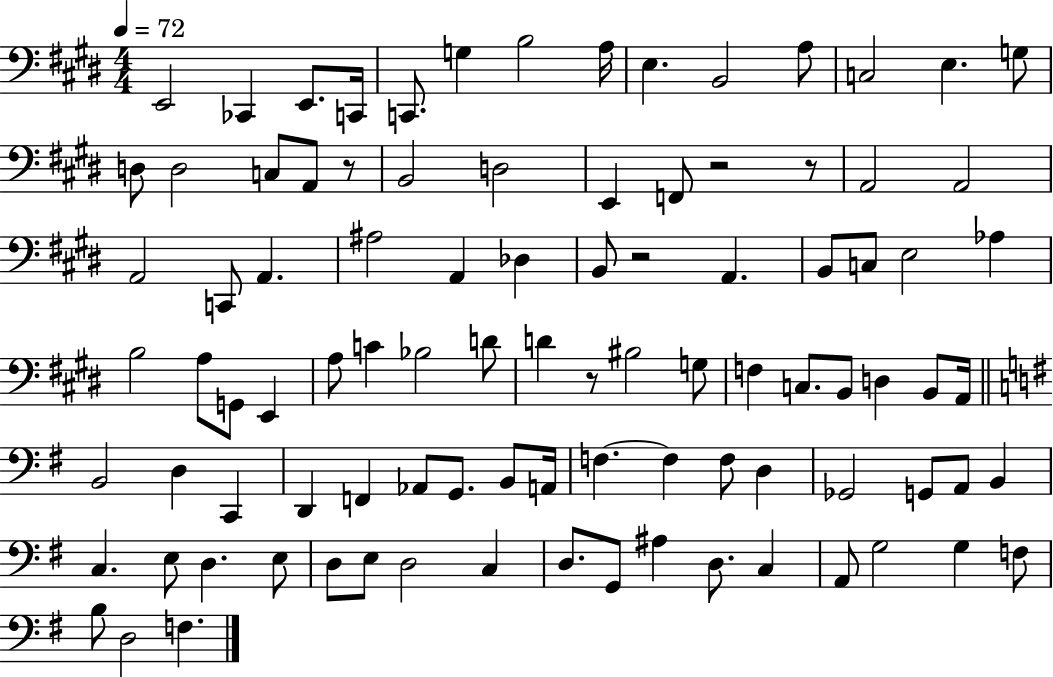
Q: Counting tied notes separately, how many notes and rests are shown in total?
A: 95